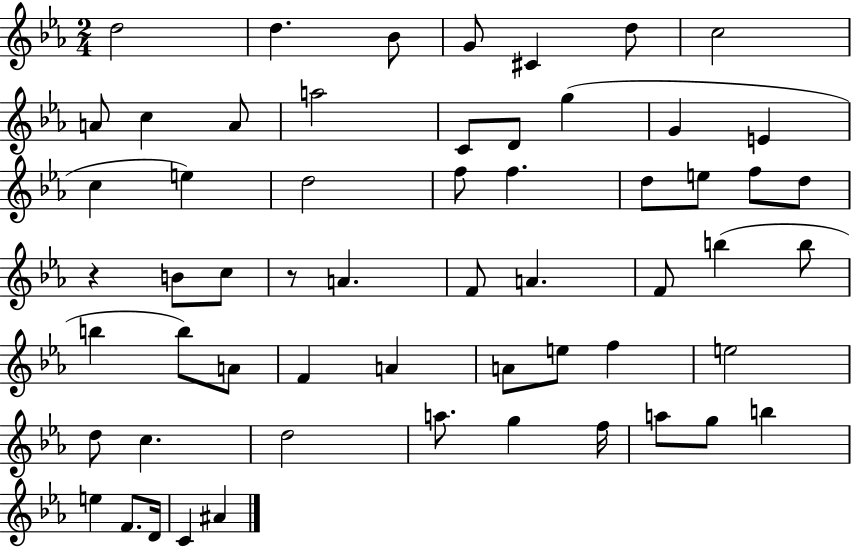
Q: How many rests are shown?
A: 2